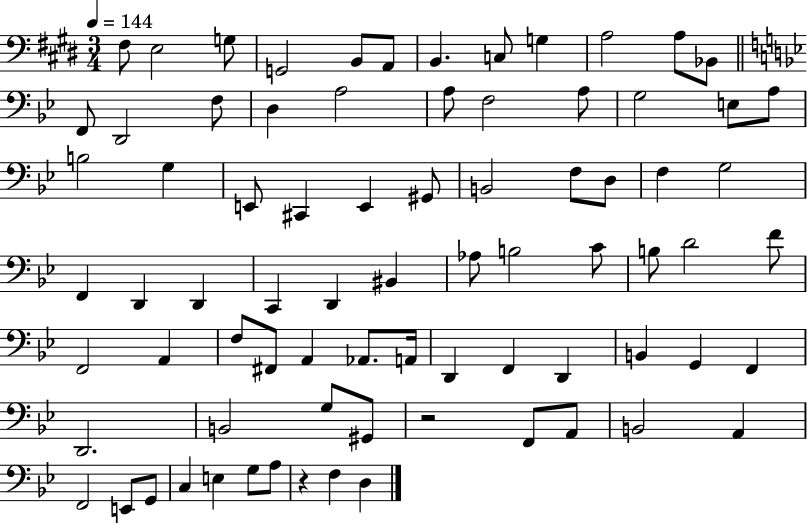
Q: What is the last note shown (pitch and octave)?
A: D3